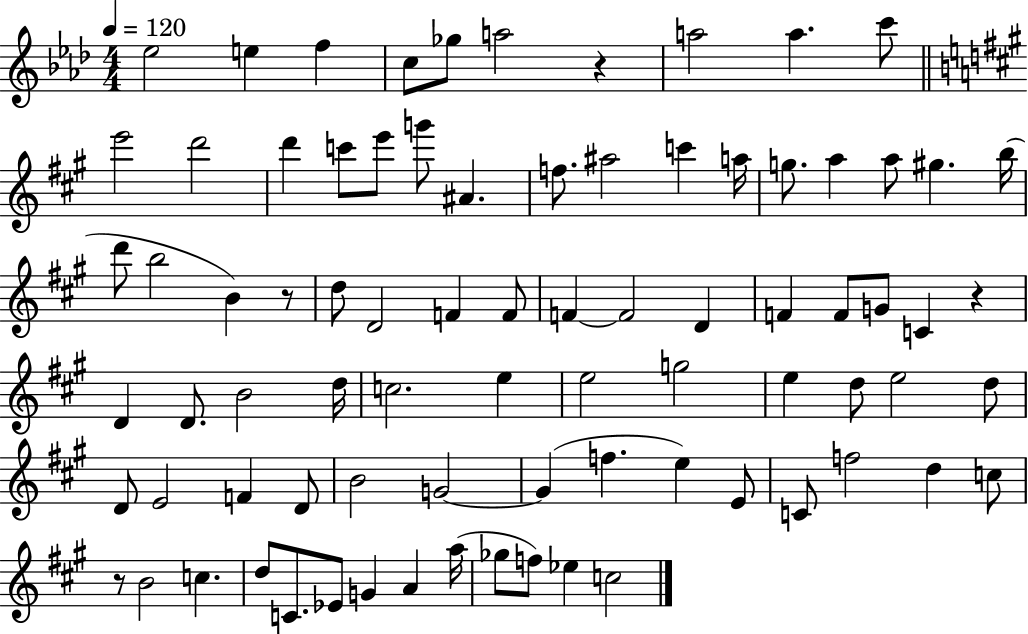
X:1
T:
M:4/4
L:1/8
Q:1/4=120
K:Ab
e4 =e2 f2 | c _g =a4 z2 | =a4 =a3 c' ||
K:A
e'4 d'4 | d'2 =c' e' =g' ^A3 | =f3/2 ^a4 =c'2 =a/2 | =g3/2 a2 a ^g3 (b/2 |
d' b4 B2) z | d D4 =F2 =F | =F2- =F4 D2 | =F2 =F =G =C2 z2 |
D2 D3/2 B4 d/2 | =c6 e2 | e4 =g4 | e2 d e4 d |
D E4 =F2 D | B4 =G4- | (=G2 =f3 e2) E | =C =f4 d2 =c |
z B4 =c3 | d =C3/2 _E =G2 A2 (a/2 | _g =f) _e2 =c4 |]